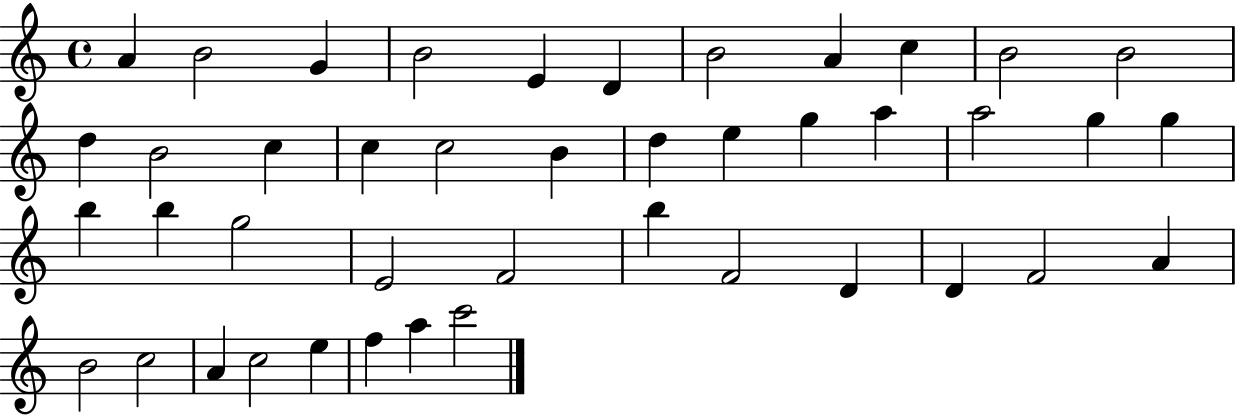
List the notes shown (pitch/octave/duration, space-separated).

A4/q B4/h G4/q B4/h E4/q D4/q B4/h A4/q C5/q B4/h B4/h D5/q B4/h C5/q C5/q C5/h B4/q D5/q E5/q G5/q A5/q A5/h G5/q G5/q B5/q B5/q G5/h E4/h F4/h B5/q F4/h D4/q D4/q F4/h A4/q B4/h C5/h A4/q C5/h E5/q F5/q A5/q C6/h